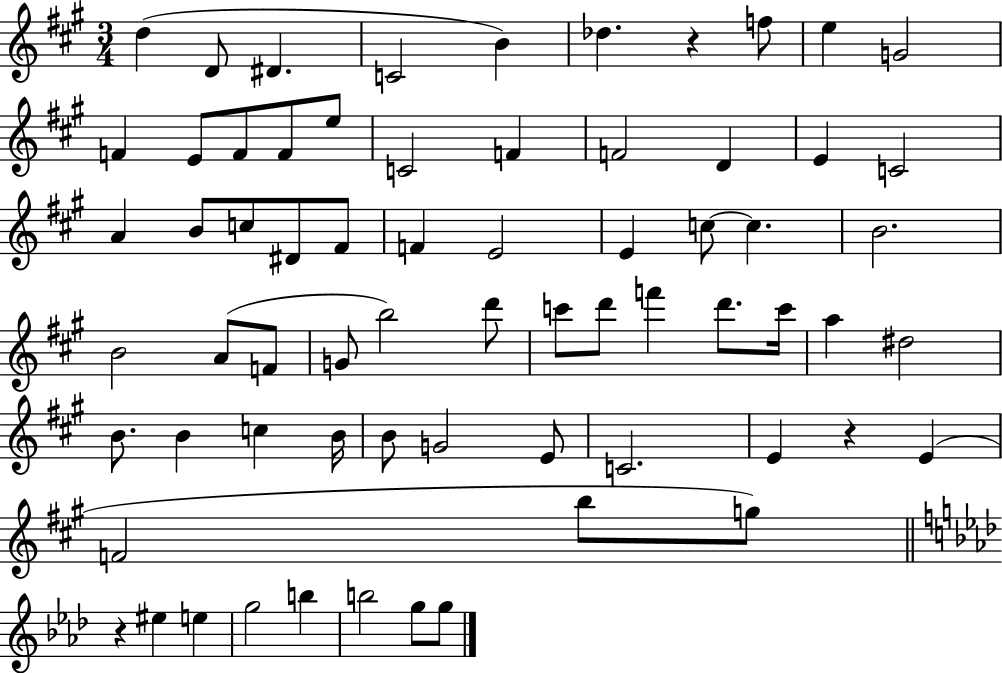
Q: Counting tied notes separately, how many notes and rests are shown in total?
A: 67